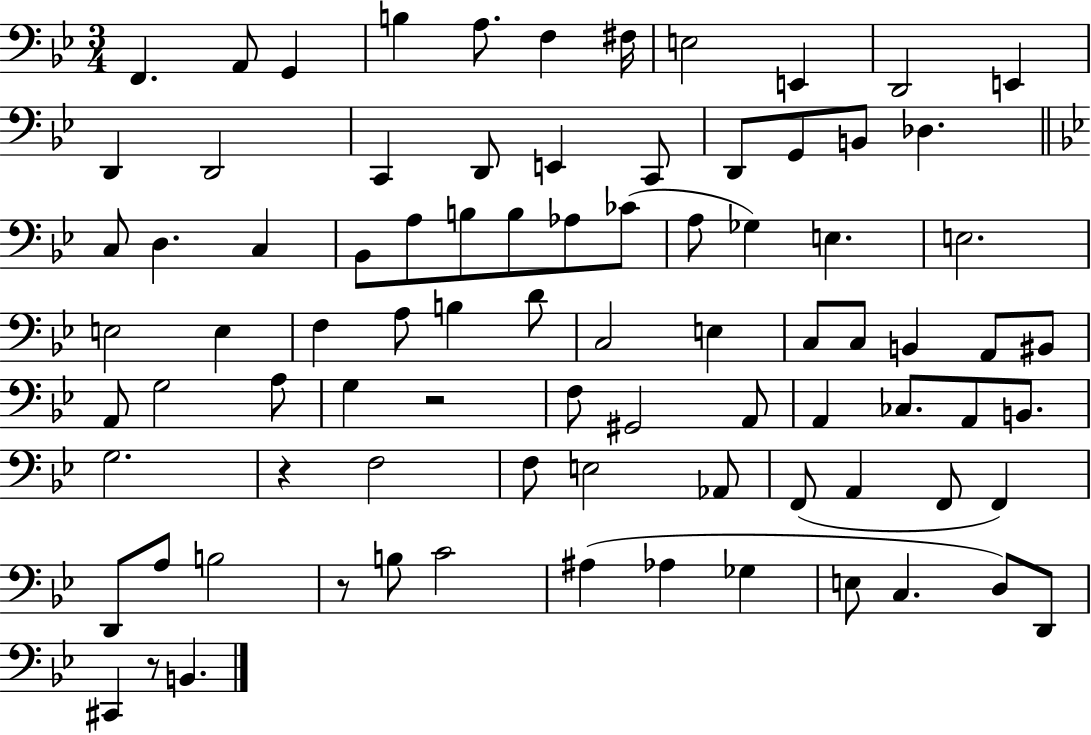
{
  \clef bass
  \numericTimeSignature
  \time 3/4
  \key bes \major
  f,4. a,8 g,4 | b4 a8. f4 fis16 | e2 e,4 | d,2 e,4 | \break d,4 d,2 | c,4 d,8 e,4 c,8 | d,8 g,8 b,8 des4. | \bar "||" \break \key bes \major c8 d4. c4 | bes,8 a8 b8 b8 aes8 ces'8( | a8 ges4) e4. | e2. | \break e2 e4 | f4 a8 b4 d'8 | c2 e4 | c8 c8 b,4 a,8 bis,8 | \break a,8 g2 a8 | g4 r2 | f8 gis,2 a,8 | a,4 ces8. a,8 b,8. | \break g2. | r4 f2 | f8 e2 aes,8 | f,8( a,4 f,8 f,4) | \break d,8 a8 b2 | r8 b8 c'2 | ais4( aes4 ges4 | e8 c4. d8) d,8 | \break cis,4 r8 b,4. | \bar "|."
}